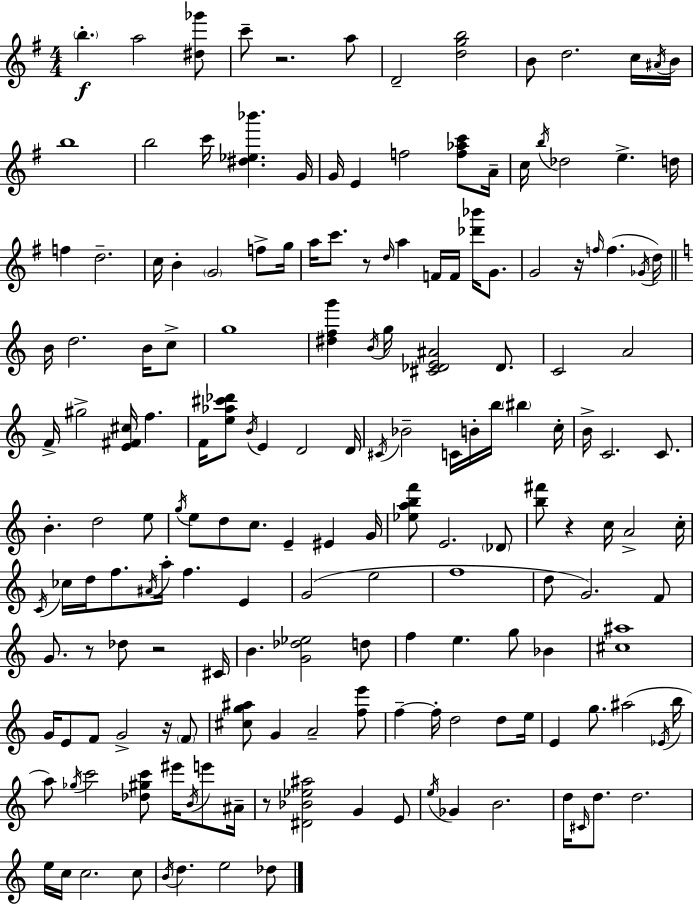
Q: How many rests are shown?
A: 8